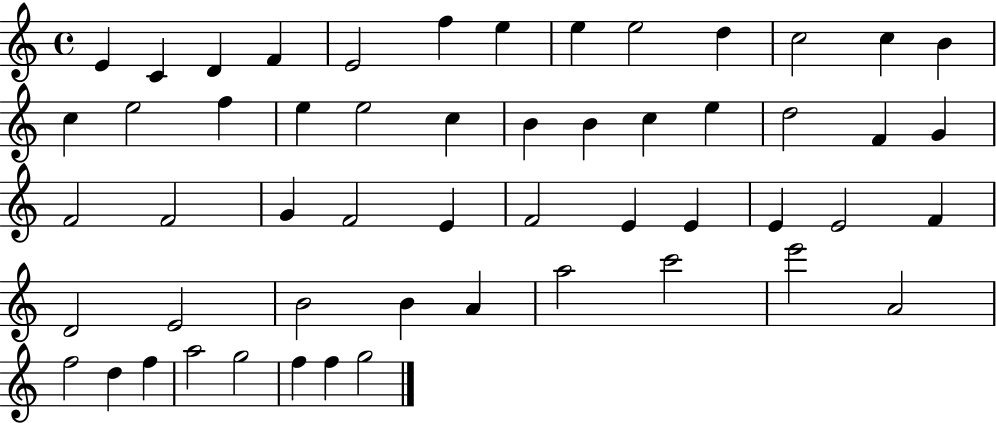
X:1
T:
M:C
L:1/8
K:C
E2 C2 D2 F2 | E4 f2 e2 | e2 e4 d2 | c4 c2 B2 |
c2 e4 f2 | e2 e4 c2 | B2 B2 c2 e2 | d4 F2 G2 |
F4 F4 | G2 F4 E2 | F4 E2 E2 | E2 E4 F2 |
D4 E4 | B4 B2 A2 | a4 c'4 | e'4 A4 |
f4 d2 f2 | a4 g4 | f2 f2 g4 |]